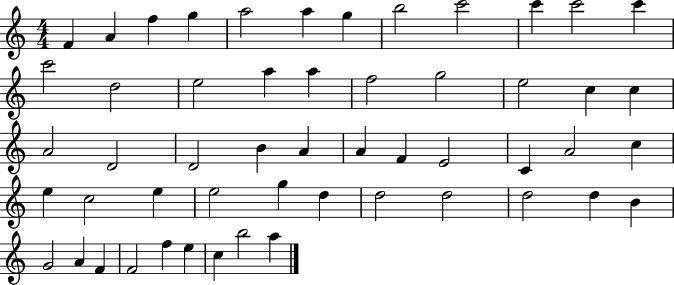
X:1
T:
M:4/4
L:1/8
K:C
F2 A2 f2 g2 | a4 a2 g2 | b4 c'4 | c'2 c'4 c'2 |
c'4 d4 | e4 a2 a2 | f4 g4 | e4 c2 c2 |
A4 D4 | D4 B2 A2 | A2 F2 E4 | C2 A4 c2 |
e2 c4 e2 | e4 g2 d2 | d4 d4 | d4 d2 B2 |
G4 A2 F2 | F4 f2 e2 | c2 b4 a2 |]